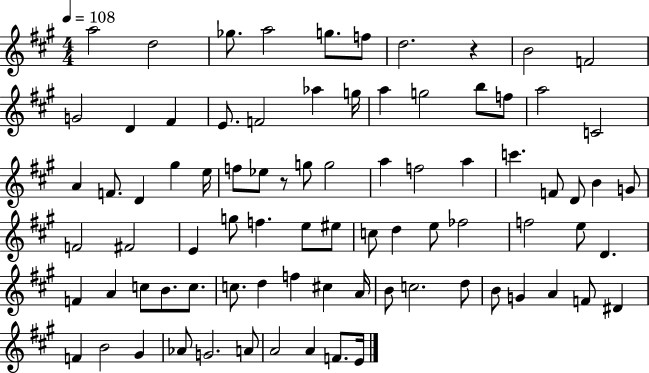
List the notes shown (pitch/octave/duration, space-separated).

A5/h D5/h Gb5/e. A5/h G5/e. F5/e D5/h. R/q B4/h F4/h G4/h D4/q F#4/q E4/e. F4/h Ab5/q G5/s A5/q G5/h B5/e F5/e A5/h C4/h A4/q F4/e. D4/q G#5/q E5/s F5/e Eb5/e R/e G5/e G5/h A5/q F5/h A5/q C6/q. F4/e D4/e B4/q G4/e F4/h F#4/h E4/q G5/e F5/q. E5/e E#5/e C5/e D5/q E5/e Fb5/h F5/h E5/e D4/q. F4/q A4/q C5/e B4/e. C5/e. C5/e. D5/q F5/q C#5/q A4/s B4/e C5/h. D5/e B4/e G4/q A4/q F4/e D#4/q F4/q B4/h G#4/q Ab4/e G4/h. A4/e A4/h A4/q F4/e. E4/s